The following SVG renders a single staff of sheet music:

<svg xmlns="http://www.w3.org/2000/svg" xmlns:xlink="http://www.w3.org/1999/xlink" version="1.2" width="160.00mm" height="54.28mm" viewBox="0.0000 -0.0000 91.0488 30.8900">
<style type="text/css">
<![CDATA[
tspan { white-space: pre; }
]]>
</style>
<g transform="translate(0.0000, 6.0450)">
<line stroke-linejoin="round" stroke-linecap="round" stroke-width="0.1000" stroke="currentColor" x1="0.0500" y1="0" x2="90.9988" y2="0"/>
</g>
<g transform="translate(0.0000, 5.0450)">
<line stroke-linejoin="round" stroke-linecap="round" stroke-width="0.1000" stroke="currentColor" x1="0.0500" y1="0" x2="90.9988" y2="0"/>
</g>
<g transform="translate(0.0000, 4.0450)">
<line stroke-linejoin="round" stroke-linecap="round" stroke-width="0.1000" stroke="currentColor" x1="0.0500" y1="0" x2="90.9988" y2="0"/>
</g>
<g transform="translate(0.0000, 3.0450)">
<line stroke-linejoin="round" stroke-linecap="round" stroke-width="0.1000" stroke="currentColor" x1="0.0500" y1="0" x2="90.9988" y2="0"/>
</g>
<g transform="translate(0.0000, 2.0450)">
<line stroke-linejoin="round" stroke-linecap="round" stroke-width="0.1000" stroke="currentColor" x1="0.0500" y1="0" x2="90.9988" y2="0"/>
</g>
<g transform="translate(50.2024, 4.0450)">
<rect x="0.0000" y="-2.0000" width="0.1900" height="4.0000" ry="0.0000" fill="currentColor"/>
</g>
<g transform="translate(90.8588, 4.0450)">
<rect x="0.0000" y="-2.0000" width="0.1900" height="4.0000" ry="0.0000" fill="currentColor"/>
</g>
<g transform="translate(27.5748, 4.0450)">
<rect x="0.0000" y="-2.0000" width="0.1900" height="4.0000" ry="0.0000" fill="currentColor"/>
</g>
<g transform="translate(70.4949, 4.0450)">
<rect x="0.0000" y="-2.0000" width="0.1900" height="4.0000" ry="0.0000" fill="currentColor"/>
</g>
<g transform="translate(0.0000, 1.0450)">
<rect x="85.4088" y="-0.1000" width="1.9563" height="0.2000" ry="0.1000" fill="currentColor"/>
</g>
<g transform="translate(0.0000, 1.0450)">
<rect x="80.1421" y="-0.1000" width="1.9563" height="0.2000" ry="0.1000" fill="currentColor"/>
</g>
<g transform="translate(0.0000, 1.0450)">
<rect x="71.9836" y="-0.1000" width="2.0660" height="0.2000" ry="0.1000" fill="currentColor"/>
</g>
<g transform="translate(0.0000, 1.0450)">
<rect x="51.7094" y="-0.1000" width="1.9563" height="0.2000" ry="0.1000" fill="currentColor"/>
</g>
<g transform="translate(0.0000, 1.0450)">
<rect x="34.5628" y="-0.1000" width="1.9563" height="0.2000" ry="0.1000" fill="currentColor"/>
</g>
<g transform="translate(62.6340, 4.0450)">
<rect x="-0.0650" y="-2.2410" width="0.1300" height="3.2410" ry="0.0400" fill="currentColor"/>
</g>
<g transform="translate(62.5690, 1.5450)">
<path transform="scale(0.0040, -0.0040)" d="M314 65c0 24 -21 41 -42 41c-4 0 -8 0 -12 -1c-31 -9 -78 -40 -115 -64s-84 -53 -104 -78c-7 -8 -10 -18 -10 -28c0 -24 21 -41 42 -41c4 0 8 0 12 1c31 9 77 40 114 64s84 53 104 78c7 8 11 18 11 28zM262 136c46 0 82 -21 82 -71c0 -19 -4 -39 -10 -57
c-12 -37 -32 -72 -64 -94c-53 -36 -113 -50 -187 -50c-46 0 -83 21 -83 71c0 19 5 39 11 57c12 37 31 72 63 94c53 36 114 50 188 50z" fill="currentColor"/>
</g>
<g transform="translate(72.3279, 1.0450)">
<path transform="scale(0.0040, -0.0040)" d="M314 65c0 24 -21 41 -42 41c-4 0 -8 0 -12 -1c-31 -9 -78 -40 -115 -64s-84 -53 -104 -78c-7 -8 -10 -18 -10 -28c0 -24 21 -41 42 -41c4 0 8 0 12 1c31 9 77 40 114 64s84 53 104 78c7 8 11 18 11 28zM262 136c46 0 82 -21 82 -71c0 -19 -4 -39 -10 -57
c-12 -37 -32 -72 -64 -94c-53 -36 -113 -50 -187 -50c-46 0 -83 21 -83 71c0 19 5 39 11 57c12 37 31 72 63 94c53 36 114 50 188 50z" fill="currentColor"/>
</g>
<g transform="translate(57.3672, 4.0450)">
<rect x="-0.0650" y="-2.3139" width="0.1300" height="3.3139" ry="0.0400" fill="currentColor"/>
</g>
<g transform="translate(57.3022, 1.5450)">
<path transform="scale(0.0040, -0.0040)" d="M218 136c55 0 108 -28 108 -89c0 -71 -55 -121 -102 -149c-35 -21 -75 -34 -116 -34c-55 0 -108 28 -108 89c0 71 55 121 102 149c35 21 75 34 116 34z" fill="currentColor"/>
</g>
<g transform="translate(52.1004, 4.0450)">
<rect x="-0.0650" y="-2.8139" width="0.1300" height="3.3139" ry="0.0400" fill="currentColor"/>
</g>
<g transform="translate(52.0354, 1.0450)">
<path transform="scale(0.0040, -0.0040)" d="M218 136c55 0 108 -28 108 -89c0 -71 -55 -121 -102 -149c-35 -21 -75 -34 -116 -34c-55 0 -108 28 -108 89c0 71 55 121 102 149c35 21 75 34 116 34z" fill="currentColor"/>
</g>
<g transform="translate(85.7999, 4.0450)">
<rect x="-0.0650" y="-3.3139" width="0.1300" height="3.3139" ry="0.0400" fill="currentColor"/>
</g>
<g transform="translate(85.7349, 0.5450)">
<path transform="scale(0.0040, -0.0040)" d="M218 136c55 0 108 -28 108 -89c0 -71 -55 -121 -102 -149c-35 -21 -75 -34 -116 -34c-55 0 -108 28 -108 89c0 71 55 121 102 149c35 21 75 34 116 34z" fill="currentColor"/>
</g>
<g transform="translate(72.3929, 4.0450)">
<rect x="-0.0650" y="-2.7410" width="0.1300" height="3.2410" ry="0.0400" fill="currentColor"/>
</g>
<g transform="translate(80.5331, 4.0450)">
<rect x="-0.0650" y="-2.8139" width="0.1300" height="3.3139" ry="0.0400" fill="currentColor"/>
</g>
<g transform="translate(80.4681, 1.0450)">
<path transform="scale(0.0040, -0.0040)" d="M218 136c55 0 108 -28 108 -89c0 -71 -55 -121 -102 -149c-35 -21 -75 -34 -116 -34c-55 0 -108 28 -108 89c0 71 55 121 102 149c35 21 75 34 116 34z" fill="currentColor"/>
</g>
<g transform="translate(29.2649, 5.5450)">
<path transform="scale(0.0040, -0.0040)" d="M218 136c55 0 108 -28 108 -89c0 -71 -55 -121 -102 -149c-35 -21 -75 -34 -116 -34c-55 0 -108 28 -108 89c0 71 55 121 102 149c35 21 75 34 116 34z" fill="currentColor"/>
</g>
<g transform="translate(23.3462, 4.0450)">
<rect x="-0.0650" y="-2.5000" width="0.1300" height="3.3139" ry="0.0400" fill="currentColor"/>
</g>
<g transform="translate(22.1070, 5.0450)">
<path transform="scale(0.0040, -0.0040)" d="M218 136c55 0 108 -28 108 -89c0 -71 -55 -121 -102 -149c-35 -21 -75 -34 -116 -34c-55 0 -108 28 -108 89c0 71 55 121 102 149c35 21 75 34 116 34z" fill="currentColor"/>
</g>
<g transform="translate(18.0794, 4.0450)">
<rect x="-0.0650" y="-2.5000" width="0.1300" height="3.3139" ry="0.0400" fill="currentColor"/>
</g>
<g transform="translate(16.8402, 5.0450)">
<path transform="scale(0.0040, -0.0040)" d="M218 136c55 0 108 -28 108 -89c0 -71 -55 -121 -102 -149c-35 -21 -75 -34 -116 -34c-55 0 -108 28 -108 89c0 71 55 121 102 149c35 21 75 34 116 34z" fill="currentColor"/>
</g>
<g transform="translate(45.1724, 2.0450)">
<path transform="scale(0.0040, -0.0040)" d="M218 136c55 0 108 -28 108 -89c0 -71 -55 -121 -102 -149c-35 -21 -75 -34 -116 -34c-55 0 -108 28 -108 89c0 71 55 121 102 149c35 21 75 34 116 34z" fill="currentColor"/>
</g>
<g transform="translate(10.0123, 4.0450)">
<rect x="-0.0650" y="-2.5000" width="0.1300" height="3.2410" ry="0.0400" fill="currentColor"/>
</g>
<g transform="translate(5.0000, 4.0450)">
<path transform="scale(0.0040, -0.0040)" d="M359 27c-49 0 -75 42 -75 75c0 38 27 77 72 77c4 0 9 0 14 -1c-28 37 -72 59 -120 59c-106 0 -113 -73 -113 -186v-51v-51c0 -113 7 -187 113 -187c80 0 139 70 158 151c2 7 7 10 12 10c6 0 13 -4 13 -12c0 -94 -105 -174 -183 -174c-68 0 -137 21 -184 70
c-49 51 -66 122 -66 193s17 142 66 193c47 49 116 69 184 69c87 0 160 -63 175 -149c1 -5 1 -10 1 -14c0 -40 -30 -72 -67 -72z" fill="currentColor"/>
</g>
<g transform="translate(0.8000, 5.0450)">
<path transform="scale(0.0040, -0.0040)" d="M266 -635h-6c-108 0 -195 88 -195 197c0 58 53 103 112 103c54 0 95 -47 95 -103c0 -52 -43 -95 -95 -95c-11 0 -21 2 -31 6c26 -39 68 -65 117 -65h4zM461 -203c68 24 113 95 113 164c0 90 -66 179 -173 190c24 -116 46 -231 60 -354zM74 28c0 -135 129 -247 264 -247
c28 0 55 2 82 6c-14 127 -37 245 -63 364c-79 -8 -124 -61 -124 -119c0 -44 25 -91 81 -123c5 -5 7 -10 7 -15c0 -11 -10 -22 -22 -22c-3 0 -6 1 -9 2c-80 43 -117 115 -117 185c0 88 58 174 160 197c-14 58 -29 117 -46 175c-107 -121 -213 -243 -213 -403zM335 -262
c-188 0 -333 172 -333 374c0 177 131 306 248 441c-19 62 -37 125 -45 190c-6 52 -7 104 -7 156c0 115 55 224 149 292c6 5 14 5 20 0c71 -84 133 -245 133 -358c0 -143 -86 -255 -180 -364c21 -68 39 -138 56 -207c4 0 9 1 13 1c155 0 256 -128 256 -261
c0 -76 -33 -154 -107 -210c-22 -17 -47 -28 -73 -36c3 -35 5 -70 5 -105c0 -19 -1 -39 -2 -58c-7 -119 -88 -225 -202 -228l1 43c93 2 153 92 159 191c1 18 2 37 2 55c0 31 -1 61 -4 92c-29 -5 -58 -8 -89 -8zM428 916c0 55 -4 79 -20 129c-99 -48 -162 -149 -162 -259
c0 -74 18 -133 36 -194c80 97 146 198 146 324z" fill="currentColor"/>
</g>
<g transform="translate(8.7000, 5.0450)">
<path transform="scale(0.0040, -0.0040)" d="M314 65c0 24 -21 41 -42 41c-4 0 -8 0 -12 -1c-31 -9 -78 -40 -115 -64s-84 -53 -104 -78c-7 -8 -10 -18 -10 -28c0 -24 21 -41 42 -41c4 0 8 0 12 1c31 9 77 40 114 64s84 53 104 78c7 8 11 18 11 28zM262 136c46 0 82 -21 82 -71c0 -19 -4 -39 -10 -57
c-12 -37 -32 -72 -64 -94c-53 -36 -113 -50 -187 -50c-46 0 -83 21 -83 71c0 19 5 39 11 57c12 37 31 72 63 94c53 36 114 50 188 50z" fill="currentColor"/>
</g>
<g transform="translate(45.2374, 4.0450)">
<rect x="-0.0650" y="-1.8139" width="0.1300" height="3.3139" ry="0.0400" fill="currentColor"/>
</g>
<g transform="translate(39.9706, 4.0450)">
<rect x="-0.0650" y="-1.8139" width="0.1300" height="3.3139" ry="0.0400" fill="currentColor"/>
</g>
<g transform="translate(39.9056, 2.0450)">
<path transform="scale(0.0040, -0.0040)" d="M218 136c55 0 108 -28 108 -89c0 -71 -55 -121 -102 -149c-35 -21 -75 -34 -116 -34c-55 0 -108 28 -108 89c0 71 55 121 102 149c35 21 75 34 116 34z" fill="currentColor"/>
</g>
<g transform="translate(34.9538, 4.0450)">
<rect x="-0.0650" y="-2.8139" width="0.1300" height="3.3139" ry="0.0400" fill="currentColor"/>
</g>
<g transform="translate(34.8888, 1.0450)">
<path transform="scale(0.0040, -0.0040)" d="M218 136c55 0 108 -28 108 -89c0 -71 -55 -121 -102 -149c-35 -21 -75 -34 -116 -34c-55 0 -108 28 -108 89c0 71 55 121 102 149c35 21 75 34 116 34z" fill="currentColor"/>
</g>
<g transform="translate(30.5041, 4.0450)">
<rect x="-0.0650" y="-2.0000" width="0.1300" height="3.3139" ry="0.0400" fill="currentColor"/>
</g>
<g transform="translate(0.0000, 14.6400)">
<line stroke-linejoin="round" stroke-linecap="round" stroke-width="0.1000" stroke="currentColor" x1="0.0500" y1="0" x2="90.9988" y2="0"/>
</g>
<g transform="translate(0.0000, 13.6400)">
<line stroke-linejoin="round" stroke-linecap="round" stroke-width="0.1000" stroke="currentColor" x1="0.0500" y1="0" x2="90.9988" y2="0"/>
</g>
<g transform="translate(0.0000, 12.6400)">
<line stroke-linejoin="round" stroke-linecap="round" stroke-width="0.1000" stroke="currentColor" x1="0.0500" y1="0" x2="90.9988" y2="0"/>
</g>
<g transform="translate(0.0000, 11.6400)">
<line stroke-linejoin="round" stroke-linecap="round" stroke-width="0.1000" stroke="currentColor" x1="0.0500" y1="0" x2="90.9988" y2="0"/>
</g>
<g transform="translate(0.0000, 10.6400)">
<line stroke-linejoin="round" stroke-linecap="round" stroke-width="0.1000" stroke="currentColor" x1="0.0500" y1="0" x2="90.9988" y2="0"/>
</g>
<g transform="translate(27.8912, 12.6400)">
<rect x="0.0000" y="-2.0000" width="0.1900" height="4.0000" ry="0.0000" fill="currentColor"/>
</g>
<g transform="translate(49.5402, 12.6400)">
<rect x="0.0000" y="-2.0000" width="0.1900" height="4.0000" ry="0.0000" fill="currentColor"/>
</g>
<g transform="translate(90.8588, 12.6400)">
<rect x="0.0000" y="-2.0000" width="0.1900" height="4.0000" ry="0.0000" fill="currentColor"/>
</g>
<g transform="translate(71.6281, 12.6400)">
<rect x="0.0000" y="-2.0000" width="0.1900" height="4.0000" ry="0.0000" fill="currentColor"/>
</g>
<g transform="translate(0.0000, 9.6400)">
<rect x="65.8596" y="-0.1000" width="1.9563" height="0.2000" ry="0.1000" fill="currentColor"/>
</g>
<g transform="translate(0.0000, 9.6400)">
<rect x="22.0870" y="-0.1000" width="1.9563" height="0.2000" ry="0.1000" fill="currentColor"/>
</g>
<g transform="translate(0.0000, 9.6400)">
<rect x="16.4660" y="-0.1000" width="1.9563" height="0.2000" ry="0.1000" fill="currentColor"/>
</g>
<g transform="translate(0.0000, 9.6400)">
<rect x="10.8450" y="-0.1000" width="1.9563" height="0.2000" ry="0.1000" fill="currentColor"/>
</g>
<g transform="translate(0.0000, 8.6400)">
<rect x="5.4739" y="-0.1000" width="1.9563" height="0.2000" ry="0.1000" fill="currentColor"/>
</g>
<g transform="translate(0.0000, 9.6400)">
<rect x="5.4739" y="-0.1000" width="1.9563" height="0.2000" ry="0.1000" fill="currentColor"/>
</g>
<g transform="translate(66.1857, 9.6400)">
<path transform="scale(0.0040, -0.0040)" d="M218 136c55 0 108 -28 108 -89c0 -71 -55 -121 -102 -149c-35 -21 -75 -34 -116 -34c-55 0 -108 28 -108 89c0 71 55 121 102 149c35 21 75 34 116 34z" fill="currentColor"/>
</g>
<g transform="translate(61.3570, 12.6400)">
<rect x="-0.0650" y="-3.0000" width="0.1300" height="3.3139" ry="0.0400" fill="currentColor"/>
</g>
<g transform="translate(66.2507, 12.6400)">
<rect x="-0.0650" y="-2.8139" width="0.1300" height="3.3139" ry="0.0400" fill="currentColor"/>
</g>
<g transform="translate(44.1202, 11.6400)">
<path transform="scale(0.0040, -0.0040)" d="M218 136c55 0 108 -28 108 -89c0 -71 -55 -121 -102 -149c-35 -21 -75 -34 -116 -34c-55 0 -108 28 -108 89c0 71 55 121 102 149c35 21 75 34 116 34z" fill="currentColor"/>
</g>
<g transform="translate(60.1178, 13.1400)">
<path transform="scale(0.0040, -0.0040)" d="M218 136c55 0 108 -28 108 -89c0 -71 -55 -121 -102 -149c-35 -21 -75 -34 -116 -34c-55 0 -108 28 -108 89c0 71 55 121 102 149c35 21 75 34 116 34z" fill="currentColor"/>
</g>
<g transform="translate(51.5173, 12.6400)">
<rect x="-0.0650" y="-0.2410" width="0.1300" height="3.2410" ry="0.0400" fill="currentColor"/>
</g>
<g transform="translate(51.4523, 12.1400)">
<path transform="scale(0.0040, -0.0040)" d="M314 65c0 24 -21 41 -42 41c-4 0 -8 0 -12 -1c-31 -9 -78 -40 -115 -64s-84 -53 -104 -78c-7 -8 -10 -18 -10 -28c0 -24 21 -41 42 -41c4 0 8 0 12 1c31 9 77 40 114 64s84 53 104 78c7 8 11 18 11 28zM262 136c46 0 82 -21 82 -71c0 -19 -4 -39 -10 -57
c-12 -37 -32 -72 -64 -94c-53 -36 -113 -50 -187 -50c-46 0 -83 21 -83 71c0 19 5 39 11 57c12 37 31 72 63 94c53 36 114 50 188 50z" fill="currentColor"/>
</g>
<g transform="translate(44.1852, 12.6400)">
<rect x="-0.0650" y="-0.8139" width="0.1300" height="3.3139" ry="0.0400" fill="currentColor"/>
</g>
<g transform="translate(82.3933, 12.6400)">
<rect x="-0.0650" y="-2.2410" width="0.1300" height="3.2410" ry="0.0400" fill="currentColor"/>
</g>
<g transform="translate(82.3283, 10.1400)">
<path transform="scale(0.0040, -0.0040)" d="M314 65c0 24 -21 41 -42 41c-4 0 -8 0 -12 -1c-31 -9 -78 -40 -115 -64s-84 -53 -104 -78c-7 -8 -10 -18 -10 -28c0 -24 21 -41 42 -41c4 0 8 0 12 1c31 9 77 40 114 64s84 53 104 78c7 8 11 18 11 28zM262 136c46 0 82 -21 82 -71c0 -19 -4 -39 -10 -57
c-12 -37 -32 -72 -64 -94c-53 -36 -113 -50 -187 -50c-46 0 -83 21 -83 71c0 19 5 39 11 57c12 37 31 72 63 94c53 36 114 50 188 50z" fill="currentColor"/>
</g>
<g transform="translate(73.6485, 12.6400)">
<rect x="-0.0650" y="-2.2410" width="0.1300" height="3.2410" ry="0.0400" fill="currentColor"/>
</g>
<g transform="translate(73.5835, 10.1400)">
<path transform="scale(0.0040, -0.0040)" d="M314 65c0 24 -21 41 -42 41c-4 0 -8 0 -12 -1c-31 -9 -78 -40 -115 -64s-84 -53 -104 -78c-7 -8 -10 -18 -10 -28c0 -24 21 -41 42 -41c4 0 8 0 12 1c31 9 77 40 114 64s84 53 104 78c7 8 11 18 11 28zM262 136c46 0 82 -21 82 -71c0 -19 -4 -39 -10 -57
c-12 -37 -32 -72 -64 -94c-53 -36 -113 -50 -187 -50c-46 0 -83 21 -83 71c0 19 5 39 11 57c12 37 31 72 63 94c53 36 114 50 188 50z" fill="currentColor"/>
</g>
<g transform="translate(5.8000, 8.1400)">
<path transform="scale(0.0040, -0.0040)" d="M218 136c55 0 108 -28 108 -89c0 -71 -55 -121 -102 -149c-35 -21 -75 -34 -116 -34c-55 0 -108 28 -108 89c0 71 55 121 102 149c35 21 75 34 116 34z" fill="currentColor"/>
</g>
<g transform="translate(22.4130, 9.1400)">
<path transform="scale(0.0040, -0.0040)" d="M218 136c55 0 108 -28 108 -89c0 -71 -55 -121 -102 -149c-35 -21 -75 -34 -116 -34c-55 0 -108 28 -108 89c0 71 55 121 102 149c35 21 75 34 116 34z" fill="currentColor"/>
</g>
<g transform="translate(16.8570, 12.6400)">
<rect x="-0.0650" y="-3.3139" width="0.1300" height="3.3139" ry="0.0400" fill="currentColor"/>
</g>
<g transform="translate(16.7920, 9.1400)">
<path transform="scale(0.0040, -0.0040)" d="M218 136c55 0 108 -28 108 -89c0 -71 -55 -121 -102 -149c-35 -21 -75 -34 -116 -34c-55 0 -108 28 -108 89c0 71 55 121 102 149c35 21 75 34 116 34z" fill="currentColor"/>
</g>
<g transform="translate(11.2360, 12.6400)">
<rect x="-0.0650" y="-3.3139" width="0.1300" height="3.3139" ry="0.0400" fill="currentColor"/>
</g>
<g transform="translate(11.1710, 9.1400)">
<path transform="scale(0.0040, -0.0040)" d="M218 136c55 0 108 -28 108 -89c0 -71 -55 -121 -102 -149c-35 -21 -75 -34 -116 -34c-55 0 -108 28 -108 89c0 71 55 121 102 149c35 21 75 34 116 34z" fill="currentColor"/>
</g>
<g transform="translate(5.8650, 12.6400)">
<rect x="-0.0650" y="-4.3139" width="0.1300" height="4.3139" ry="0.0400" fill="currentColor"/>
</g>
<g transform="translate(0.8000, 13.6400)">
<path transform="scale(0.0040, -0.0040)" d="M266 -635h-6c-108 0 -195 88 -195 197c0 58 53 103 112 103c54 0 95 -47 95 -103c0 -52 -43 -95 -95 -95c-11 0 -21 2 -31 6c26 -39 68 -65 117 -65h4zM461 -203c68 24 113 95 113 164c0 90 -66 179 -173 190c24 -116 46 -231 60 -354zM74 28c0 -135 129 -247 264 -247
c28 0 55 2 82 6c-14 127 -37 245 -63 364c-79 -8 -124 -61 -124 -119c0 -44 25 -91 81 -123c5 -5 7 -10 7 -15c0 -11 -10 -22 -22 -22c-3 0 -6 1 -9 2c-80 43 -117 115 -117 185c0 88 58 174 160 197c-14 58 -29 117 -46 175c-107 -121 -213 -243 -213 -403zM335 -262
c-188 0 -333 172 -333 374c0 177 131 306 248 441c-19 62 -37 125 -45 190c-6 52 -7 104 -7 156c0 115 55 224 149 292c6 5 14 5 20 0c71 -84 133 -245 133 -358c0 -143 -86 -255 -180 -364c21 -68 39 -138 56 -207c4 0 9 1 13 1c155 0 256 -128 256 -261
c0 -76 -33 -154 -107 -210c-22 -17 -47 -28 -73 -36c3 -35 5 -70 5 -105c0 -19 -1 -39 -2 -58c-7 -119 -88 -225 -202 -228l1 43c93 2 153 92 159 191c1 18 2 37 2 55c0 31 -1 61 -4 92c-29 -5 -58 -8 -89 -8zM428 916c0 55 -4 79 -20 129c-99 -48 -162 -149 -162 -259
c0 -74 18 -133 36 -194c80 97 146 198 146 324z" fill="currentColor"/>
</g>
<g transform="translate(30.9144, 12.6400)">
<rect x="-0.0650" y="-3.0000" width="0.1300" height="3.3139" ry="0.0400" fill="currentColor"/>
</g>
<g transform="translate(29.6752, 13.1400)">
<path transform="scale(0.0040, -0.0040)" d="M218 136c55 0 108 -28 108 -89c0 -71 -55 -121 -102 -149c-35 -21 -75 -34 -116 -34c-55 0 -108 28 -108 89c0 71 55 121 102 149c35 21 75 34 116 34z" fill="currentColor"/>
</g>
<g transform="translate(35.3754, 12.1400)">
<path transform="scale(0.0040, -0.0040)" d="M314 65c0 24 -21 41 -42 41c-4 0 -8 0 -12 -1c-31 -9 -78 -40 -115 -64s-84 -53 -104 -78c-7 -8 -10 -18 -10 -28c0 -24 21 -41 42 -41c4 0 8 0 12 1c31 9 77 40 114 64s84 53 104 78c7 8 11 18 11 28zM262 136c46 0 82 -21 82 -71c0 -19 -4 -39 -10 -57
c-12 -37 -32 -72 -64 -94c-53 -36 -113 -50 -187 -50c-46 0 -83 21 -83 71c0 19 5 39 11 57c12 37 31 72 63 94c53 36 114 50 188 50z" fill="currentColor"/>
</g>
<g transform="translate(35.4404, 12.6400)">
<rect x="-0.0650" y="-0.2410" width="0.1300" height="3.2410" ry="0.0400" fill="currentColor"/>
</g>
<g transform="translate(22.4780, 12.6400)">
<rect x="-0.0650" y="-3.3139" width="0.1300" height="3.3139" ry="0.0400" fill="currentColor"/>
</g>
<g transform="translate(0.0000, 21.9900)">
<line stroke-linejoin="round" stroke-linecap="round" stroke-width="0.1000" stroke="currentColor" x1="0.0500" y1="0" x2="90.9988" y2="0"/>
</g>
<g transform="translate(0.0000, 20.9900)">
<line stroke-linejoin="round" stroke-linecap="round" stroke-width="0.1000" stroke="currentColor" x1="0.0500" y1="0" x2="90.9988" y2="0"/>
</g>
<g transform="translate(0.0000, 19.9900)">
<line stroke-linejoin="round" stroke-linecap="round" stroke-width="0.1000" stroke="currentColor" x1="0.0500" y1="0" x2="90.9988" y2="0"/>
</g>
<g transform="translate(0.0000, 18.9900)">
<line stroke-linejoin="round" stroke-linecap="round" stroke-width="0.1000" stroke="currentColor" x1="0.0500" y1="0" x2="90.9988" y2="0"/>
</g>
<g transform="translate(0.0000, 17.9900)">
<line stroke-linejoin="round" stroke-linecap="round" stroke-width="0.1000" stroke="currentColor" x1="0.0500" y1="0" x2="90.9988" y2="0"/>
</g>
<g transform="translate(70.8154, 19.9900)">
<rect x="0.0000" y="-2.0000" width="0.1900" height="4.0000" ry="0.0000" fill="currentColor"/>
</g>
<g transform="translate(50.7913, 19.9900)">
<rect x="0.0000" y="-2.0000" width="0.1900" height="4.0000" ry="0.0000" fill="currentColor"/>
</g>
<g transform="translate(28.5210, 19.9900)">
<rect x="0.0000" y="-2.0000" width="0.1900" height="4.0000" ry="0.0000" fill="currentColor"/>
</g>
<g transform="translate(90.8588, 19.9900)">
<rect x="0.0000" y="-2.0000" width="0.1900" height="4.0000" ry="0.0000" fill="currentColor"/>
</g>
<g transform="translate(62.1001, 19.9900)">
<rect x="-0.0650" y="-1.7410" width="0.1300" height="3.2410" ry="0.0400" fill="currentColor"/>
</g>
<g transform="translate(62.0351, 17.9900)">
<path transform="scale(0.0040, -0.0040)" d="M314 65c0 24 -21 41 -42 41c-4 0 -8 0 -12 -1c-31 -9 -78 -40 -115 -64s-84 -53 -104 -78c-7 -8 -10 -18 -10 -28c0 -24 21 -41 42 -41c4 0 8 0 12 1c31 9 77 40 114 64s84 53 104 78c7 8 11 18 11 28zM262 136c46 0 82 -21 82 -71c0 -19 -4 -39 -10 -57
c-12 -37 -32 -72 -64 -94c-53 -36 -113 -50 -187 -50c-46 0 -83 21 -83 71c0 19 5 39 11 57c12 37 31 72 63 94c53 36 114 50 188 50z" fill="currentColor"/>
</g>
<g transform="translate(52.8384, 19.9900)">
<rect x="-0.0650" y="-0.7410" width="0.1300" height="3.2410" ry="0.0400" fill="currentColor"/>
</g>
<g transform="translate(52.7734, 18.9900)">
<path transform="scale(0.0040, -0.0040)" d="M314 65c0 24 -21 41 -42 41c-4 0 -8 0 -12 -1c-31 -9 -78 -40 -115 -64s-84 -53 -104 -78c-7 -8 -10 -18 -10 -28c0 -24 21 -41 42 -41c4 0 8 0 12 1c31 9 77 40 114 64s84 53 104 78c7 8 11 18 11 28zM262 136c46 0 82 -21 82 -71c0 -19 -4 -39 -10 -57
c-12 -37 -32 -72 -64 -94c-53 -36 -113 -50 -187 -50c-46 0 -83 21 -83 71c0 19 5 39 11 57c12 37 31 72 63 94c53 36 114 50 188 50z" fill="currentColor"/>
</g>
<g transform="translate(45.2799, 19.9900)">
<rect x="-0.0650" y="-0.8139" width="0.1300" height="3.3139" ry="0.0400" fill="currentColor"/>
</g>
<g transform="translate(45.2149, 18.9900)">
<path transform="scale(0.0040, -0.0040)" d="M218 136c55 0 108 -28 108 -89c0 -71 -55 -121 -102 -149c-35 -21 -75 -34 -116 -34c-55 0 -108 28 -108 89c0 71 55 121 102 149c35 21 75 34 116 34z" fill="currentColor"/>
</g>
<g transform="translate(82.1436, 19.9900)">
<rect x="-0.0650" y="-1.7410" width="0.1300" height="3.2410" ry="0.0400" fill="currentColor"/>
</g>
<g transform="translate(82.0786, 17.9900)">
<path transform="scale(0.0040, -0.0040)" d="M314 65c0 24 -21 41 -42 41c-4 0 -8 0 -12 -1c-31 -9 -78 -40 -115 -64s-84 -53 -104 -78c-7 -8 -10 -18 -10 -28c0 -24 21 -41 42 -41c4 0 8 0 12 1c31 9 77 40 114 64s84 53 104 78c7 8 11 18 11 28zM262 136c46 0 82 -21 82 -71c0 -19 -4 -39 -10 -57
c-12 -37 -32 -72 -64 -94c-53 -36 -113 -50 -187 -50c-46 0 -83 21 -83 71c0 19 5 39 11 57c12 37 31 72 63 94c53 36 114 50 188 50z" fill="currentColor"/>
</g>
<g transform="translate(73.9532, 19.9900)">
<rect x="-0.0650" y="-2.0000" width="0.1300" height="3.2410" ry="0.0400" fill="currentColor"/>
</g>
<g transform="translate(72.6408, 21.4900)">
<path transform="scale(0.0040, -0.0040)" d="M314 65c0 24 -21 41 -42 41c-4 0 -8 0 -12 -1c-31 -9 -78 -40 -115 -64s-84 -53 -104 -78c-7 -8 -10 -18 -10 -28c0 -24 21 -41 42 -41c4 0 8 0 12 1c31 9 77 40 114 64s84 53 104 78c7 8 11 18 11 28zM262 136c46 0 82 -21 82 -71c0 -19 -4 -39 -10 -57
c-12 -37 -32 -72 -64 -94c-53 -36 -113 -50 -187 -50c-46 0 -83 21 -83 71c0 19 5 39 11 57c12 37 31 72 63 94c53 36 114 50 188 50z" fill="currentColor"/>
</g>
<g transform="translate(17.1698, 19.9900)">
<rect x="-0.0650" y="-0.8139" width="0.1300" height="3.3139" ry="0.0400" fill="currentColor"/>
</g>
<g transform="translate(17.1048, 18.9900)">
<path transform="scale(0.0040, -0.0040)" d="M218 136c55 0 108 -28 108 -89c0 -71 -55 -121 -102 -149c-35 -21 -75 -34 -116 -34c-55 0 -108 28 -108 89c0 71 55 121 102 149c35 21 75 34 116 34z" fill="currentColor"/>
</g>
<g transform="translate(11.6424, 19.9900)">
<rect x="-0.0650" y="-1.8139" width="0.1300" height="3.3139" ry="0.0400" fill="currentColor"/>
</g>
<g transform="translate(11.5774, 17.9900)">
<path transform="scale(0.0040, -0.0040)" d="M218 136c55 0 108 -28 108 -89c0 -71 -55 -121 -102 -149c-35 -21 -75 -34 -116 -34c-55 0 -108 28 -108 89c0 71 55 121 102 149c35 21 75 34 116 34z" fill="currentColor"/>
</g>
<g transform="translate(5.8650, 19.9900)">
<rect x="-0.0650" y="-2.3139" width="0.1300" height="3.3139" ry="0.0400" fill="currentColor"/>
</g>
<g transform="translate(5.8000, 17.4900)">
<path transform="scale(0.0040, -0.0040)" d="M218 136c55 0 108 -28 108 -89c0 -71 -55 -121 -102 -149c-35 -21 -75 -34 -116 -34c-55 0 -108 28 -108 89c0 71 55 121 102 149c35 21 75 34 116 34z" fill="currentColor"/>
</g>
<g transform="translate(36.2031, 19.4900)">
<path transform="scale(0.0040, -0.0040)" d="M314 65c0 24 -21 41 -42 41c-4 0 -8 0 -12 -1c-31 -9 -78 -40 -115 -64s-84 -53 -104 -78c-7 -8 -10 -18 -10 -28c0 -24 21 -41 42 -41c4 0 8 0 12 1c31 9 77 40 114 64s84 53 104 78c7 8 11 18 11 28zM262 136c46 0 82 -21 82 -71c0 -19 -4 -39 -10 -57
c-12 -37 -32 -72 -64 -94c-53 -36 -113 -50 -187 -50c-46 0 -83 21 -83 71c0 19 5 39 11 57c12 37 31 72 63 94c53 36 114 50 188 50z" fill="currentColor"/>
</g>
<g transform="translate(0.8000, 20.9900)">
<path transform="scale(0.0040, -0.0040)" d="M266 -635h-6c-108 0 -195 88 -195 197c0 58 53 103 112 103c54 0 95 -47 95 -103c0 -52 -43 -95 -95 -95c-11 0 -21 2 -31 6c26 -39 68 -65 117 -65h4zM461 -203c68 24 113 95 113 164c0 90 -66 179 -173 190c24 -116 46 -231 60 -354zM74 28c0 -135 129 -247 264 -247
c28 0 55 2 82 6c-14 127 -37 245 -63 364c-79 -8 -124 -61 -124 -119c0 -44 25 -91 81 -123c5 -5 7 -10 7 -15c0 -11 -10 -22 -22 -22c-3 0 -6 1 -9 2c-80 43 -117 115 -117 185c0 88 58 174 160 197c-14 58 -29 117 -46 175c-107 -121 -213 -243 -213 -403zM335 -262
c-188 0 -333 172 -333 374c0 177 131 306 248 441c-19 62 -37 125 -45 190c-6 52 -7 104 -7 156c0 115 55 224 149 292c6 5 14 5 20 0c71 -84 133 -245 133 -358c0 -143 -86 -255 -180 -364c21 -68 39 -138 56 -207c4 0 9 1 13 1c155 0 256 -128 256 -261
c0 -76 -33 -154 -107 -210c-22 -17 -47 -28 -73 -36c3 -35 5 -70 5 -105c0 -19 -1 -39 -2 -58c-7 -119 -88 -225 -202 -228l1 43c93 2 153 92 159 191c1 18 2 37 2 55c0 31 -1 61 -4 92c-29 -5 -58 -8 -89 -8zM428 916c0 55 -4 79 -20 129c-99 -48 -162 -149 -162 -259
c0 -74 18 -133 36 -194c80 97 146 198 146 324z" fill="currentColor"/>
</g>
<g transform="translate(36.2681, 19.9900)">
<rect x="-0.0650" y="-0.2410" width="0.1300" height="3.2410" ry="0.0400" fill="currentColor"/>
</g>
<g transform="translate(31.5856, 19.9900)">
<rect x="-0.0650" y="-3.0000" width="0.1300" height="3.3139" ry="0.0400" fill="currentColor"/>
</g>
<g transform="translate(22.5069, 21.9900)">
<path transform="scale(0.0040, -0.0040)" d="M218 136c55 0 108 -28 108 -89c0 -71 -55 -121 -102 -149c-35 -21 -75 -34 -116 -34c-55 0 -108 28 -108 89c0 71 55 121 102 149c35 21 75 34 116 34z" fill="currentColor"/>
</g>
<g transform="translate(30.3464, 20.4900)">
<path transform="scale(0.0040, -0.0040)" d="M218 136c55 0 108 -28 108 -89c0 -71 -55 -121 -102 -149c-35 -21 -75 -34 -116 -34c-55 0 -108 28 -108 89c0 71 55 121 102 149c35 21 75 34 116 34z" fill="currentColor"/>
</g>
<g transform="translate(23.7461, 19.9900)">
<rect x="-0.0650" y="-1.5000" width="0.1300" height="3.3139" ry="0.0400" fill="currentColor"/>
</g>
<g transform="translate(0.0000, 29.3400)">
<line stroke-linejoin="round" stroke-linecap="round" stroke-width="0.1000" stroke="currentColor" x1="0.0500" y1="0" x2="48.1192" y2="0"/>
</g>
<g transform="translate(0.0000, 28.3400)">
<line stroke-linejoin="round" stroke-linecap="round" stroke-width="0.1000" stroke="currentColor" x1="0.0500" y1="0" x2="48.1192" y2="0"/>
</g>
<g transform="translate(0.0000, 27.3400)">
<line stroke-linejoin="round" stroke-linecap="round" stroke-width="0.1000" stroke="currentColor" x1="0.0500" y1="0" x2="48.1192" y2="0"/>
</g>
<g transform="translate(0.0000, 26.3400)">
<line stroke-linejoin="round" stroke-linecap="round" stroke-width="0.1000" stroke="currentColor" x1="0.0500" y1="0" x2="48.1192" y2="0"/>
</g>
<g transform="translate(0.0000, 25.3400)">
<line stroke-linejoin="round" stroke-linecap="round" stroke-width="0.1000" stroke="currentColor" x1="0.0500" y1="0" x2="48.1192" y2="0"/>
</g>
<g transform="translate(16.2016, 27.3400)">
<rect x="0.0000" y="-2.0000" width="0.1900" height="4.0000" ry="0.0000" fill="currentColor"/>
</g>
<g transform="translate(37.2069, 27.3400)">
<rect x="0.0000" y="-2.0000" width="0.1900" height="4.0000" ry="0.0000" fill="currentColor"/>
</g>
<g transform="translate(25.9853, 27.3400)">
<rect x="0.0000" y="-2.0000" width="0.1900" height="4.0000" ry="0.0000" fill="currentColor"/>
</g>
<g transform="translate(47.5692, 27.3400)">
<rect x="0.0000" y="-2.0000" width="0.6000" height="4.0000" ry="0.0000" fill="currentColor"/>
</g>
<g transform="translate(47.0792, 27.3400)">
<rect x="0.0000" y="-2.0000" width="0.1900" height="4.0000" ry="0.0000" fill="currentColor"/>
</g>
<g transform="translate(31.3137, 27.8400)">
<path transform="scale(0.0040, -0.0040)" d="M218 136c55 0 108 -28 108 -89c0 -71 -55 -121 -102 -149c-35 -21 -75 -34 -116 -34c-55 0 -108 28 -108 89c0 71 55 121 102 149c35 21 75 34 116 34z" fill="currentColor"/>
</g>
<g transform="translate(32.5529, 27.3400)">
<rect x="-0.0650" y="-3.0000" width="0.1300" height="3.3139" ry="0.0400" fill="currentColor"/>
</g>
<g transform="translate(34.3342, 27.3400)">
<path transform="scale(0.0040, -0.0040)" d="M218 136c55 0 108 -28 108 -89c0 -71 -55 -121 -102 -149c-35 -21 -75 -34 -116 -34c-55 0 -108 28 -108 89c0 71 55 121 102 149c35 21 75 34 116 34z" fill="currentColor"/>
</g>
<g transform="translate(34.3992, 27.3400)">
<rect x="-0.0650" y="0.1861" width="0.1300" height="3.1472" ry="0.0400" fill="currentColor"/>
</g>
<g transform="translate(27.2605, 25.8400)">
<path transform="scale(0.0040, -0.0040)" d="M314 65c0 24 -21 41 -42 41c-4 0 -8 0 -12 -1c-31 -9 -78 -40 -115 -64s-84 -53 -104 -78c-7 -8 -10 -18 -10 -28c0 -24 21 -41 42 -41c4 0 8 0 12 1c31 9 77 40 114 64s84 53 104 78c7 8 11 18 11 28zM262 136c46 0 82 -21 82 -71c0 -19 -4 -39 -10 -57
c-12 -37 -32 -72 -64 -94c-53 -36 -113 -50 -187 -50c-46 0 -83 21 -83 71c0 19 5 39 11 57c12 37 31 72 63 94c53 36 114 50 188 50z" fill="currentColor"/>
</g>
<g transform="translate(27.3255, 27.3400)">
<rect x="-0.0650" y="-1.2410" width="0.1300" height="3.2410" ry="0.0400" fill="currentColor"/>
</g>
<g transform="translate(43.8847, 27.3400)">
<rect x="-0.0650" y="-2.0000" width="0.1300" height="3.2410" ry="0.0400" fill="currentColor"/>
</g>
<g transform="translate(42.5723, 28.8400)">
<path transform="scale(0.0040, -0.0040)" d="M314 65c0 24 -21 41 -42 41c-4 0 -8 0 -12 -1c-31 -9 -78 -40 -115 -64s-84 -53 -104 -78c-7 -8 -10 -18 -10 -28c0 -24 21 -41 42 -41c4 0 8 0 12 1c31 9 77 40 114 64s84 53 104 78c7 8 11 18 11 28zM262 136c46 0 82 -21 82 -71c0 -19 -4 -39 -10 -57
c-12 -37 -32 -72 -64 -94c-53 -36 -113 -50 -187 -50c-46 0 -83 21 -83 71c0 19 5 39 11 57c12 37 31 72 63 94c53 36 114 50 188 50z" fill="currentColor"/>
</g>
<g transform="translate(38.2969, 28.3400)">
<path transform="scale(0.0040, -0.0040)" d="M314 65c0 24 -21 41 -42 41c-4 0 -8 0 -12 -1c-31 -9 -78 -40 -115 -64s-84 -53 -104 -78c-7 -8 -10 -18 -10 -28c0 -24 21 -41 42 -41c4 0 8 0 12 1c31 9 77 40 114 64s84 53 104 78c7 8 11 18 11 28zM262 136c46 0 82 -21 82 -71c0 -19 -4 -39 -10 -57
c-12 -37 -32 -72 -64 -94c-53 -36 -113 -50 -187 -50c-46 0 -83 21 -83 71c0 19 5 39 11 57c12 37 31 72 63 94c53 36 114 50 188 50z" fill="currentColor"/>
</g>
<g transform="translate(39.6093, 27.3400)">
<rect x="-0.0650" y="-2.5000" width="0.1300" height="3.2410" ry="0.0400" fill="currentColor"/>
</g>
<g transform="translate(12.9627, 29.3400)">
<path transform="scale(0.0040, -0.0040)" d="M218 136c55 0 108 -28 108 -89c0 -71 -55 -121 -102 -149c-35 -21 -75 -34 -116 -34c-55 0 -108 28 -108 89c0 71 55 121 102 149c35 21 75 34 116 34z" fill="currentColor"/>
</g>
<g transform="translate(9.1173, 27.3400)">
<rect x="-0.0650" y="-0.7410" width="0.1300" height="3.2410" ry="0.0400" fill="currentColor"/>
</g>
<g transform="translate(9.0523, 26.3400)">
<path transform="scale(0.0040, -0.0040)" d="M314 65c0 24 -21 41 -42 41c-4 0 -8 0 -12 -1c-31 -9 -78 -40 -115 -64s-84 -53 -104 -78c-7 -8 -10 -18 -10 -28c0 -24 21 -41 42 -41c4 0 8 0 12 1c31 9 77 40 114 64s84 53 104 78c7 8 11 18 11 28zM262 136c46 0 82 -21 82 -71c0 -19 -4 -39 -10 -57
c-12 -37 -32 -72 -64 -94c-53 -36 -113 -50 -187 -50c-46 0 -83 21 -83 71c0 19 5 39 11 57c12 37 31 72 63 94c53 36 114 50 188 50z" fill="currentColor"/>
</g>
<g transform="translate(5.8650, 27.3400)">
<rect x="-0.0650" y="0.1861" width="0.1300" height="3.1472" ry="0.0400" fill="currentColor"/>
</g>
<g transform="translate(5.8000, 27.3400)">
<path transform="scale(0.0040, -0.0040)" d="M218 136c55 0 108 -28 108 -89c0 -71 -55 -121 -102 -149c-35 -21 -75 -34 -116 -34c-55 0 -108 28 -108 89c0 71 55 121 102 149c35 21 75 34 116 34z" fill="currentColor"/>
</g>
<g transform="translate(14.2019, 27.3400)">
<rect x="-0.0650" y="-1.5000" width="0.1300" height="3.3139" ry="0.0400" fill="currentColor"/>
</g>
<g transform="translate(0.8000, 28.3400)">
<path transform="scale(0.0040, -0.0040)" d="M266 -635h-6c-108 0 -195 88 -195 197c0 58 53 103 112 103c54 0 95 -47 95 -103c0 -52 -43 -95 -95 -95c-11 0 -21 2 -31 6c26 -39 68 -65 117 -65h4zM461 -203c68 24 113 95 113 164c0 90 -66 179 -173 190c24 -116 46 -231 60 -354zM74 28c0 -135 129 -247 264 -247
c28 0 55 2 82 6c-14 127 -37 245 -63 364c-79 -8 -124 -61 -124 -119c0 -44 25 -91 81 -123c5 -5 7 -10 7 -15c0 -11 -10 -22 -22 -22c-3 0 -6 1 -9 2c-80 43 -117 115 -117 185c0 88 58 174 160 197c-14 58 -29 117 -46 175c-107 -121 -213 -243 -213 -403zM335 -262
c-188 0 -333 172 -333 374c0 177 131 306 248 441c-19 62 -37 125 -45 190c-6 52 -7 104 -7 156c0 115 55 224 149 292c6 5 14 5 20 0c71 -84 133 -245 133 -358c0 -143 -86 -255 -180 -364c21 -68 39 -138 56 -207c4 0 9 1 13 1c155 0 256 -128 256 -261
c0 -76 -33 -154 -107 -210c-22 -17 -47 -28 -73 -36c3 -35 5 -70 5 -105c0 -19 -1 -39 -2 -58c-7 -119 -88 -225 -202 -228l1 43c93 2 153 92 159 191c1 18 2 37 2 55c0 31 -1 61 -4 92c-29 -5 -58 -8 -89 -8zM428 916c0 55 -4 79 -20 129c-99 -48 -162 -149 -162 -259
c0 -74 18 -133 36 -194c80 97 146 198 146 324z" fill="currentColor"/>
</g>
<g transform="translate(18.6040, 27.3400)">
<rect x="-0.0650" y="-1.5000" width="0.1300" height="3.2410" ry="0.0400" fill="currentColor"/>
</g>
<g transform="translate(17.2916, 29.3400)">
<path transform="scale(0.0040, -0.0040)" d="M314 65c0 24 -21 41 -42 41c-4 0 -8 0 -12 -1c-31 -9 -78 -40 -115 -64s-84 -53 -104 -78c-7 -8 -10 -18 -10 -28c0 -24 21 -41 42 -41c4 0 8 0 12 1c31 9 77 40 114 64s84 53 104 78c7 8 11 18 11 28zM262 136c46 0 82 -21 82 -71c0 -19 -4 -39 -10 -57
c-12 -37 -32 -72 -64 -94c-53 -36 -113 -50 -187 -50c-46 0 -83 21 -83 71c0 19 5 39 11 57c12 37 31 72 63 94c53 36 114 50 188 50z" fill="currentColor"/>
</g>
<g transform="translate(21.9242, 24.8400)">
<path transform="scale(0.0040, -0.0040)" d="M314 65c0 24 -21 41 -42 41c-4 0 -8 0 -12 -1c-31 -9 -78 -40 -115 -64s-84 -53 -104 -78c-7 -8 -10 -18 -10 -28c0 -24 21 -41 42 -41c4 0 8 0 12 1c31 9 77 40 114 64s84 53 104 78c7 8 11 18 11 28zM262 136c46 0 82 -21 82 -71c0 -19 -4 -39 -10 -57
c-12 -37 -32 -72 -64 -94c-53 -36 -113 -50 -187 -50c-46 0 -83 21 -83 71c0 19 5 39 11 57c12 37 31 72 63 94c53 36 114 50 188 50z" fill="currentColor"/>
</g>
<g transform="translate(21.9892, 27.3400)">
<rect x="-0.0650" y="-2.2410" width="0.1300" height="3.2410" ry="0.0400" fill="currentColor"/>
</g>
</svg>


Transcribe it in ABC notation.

X:1
T:
M:C
L:1/8
K:C
G4 G2 G2 | F2 a2 f2 f2 | a2 g2 g4 | a4 a2 b2 |
d'2 b2 b2 b2 | A2 c4 d2 | c4 A2 a2 | g4 g4 |
g2 f2 d2 E2 | A2 c4 d2 | d4 f4 | F4 f4 |
B2 d4 E2 | E4 g4 | e4 A2 B2 | G4 F4 |]